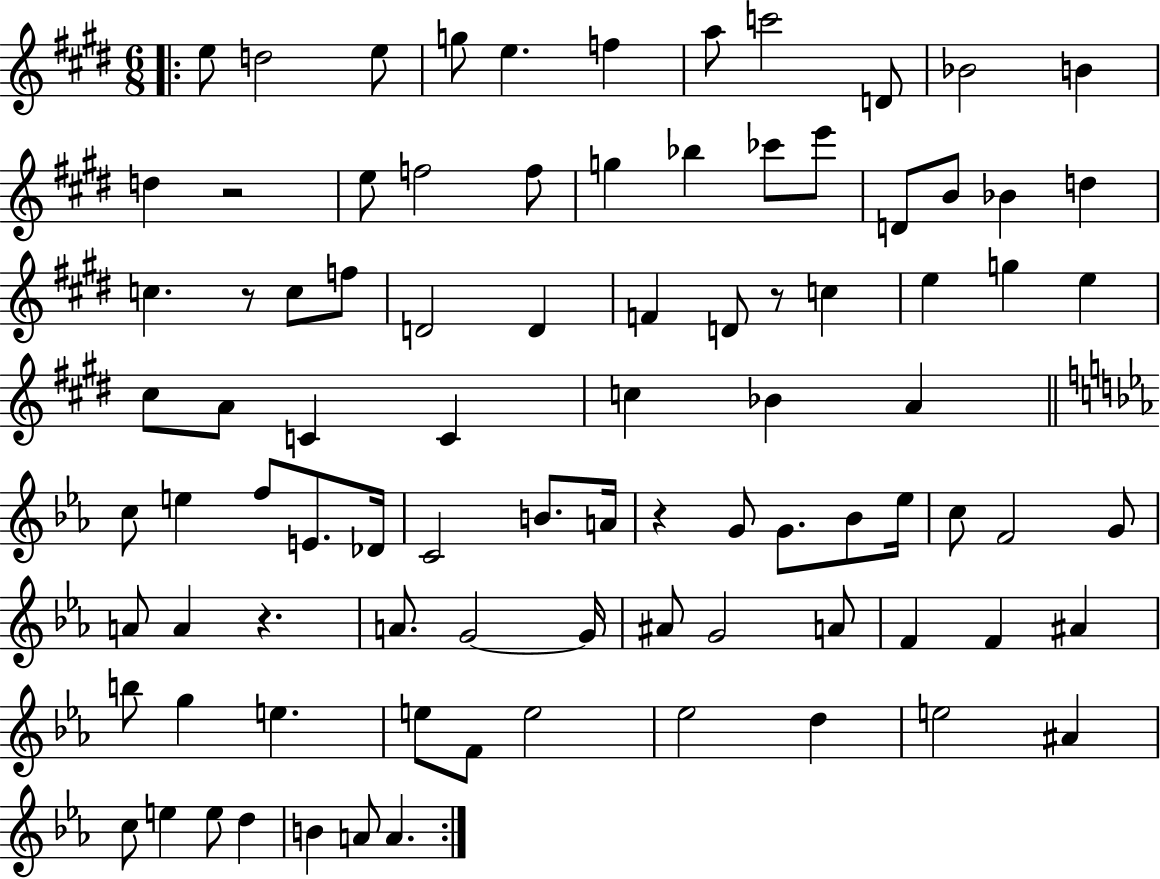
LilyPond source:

{
  \clef treble
  \numericTimeSignature
  \time 6/8
  \key e \major
  \repeat volta 2 { \bar ".|:" e''8 d''2 e''8 | g''8 e''4. f''4 | a''8 c'''2 d'8 | bes'2 b'4 | \break d''4 r2 | e''8 f''2 f''8 | g''4 bes''4 ces'''8 e'''8 | d'8 b'8 bes'4 d''4 | \break c''4. r8 c''8 f''8 | d'2 d'4 | f'4 d'8 r8 c''4 | e''4 g''4 e''4 | \break cis''8 a'8 c'4 c'4 | c''4 bes'4 a'4 | \bar "||" \break \key c \minor c''8 e''4 f''8 e'8. des'16 | c'2 b'8. a'16 | r4 g'8 g'8. bes'8 ees''16 | c''8 f'2 g'8 | \break a'8 a'4 r4. | a'8. g'2~ g'16 | ais'8 g'2 a'8 | f'4 f'4 ais'4 | \break b''8 g''4 e''4. | e''8 f'8 e''2 | ees''2 d''4 | e''2 ais'4 | \break c''8 e''4 e''8 d''4 | b'4 a'8 a'4. | }
}